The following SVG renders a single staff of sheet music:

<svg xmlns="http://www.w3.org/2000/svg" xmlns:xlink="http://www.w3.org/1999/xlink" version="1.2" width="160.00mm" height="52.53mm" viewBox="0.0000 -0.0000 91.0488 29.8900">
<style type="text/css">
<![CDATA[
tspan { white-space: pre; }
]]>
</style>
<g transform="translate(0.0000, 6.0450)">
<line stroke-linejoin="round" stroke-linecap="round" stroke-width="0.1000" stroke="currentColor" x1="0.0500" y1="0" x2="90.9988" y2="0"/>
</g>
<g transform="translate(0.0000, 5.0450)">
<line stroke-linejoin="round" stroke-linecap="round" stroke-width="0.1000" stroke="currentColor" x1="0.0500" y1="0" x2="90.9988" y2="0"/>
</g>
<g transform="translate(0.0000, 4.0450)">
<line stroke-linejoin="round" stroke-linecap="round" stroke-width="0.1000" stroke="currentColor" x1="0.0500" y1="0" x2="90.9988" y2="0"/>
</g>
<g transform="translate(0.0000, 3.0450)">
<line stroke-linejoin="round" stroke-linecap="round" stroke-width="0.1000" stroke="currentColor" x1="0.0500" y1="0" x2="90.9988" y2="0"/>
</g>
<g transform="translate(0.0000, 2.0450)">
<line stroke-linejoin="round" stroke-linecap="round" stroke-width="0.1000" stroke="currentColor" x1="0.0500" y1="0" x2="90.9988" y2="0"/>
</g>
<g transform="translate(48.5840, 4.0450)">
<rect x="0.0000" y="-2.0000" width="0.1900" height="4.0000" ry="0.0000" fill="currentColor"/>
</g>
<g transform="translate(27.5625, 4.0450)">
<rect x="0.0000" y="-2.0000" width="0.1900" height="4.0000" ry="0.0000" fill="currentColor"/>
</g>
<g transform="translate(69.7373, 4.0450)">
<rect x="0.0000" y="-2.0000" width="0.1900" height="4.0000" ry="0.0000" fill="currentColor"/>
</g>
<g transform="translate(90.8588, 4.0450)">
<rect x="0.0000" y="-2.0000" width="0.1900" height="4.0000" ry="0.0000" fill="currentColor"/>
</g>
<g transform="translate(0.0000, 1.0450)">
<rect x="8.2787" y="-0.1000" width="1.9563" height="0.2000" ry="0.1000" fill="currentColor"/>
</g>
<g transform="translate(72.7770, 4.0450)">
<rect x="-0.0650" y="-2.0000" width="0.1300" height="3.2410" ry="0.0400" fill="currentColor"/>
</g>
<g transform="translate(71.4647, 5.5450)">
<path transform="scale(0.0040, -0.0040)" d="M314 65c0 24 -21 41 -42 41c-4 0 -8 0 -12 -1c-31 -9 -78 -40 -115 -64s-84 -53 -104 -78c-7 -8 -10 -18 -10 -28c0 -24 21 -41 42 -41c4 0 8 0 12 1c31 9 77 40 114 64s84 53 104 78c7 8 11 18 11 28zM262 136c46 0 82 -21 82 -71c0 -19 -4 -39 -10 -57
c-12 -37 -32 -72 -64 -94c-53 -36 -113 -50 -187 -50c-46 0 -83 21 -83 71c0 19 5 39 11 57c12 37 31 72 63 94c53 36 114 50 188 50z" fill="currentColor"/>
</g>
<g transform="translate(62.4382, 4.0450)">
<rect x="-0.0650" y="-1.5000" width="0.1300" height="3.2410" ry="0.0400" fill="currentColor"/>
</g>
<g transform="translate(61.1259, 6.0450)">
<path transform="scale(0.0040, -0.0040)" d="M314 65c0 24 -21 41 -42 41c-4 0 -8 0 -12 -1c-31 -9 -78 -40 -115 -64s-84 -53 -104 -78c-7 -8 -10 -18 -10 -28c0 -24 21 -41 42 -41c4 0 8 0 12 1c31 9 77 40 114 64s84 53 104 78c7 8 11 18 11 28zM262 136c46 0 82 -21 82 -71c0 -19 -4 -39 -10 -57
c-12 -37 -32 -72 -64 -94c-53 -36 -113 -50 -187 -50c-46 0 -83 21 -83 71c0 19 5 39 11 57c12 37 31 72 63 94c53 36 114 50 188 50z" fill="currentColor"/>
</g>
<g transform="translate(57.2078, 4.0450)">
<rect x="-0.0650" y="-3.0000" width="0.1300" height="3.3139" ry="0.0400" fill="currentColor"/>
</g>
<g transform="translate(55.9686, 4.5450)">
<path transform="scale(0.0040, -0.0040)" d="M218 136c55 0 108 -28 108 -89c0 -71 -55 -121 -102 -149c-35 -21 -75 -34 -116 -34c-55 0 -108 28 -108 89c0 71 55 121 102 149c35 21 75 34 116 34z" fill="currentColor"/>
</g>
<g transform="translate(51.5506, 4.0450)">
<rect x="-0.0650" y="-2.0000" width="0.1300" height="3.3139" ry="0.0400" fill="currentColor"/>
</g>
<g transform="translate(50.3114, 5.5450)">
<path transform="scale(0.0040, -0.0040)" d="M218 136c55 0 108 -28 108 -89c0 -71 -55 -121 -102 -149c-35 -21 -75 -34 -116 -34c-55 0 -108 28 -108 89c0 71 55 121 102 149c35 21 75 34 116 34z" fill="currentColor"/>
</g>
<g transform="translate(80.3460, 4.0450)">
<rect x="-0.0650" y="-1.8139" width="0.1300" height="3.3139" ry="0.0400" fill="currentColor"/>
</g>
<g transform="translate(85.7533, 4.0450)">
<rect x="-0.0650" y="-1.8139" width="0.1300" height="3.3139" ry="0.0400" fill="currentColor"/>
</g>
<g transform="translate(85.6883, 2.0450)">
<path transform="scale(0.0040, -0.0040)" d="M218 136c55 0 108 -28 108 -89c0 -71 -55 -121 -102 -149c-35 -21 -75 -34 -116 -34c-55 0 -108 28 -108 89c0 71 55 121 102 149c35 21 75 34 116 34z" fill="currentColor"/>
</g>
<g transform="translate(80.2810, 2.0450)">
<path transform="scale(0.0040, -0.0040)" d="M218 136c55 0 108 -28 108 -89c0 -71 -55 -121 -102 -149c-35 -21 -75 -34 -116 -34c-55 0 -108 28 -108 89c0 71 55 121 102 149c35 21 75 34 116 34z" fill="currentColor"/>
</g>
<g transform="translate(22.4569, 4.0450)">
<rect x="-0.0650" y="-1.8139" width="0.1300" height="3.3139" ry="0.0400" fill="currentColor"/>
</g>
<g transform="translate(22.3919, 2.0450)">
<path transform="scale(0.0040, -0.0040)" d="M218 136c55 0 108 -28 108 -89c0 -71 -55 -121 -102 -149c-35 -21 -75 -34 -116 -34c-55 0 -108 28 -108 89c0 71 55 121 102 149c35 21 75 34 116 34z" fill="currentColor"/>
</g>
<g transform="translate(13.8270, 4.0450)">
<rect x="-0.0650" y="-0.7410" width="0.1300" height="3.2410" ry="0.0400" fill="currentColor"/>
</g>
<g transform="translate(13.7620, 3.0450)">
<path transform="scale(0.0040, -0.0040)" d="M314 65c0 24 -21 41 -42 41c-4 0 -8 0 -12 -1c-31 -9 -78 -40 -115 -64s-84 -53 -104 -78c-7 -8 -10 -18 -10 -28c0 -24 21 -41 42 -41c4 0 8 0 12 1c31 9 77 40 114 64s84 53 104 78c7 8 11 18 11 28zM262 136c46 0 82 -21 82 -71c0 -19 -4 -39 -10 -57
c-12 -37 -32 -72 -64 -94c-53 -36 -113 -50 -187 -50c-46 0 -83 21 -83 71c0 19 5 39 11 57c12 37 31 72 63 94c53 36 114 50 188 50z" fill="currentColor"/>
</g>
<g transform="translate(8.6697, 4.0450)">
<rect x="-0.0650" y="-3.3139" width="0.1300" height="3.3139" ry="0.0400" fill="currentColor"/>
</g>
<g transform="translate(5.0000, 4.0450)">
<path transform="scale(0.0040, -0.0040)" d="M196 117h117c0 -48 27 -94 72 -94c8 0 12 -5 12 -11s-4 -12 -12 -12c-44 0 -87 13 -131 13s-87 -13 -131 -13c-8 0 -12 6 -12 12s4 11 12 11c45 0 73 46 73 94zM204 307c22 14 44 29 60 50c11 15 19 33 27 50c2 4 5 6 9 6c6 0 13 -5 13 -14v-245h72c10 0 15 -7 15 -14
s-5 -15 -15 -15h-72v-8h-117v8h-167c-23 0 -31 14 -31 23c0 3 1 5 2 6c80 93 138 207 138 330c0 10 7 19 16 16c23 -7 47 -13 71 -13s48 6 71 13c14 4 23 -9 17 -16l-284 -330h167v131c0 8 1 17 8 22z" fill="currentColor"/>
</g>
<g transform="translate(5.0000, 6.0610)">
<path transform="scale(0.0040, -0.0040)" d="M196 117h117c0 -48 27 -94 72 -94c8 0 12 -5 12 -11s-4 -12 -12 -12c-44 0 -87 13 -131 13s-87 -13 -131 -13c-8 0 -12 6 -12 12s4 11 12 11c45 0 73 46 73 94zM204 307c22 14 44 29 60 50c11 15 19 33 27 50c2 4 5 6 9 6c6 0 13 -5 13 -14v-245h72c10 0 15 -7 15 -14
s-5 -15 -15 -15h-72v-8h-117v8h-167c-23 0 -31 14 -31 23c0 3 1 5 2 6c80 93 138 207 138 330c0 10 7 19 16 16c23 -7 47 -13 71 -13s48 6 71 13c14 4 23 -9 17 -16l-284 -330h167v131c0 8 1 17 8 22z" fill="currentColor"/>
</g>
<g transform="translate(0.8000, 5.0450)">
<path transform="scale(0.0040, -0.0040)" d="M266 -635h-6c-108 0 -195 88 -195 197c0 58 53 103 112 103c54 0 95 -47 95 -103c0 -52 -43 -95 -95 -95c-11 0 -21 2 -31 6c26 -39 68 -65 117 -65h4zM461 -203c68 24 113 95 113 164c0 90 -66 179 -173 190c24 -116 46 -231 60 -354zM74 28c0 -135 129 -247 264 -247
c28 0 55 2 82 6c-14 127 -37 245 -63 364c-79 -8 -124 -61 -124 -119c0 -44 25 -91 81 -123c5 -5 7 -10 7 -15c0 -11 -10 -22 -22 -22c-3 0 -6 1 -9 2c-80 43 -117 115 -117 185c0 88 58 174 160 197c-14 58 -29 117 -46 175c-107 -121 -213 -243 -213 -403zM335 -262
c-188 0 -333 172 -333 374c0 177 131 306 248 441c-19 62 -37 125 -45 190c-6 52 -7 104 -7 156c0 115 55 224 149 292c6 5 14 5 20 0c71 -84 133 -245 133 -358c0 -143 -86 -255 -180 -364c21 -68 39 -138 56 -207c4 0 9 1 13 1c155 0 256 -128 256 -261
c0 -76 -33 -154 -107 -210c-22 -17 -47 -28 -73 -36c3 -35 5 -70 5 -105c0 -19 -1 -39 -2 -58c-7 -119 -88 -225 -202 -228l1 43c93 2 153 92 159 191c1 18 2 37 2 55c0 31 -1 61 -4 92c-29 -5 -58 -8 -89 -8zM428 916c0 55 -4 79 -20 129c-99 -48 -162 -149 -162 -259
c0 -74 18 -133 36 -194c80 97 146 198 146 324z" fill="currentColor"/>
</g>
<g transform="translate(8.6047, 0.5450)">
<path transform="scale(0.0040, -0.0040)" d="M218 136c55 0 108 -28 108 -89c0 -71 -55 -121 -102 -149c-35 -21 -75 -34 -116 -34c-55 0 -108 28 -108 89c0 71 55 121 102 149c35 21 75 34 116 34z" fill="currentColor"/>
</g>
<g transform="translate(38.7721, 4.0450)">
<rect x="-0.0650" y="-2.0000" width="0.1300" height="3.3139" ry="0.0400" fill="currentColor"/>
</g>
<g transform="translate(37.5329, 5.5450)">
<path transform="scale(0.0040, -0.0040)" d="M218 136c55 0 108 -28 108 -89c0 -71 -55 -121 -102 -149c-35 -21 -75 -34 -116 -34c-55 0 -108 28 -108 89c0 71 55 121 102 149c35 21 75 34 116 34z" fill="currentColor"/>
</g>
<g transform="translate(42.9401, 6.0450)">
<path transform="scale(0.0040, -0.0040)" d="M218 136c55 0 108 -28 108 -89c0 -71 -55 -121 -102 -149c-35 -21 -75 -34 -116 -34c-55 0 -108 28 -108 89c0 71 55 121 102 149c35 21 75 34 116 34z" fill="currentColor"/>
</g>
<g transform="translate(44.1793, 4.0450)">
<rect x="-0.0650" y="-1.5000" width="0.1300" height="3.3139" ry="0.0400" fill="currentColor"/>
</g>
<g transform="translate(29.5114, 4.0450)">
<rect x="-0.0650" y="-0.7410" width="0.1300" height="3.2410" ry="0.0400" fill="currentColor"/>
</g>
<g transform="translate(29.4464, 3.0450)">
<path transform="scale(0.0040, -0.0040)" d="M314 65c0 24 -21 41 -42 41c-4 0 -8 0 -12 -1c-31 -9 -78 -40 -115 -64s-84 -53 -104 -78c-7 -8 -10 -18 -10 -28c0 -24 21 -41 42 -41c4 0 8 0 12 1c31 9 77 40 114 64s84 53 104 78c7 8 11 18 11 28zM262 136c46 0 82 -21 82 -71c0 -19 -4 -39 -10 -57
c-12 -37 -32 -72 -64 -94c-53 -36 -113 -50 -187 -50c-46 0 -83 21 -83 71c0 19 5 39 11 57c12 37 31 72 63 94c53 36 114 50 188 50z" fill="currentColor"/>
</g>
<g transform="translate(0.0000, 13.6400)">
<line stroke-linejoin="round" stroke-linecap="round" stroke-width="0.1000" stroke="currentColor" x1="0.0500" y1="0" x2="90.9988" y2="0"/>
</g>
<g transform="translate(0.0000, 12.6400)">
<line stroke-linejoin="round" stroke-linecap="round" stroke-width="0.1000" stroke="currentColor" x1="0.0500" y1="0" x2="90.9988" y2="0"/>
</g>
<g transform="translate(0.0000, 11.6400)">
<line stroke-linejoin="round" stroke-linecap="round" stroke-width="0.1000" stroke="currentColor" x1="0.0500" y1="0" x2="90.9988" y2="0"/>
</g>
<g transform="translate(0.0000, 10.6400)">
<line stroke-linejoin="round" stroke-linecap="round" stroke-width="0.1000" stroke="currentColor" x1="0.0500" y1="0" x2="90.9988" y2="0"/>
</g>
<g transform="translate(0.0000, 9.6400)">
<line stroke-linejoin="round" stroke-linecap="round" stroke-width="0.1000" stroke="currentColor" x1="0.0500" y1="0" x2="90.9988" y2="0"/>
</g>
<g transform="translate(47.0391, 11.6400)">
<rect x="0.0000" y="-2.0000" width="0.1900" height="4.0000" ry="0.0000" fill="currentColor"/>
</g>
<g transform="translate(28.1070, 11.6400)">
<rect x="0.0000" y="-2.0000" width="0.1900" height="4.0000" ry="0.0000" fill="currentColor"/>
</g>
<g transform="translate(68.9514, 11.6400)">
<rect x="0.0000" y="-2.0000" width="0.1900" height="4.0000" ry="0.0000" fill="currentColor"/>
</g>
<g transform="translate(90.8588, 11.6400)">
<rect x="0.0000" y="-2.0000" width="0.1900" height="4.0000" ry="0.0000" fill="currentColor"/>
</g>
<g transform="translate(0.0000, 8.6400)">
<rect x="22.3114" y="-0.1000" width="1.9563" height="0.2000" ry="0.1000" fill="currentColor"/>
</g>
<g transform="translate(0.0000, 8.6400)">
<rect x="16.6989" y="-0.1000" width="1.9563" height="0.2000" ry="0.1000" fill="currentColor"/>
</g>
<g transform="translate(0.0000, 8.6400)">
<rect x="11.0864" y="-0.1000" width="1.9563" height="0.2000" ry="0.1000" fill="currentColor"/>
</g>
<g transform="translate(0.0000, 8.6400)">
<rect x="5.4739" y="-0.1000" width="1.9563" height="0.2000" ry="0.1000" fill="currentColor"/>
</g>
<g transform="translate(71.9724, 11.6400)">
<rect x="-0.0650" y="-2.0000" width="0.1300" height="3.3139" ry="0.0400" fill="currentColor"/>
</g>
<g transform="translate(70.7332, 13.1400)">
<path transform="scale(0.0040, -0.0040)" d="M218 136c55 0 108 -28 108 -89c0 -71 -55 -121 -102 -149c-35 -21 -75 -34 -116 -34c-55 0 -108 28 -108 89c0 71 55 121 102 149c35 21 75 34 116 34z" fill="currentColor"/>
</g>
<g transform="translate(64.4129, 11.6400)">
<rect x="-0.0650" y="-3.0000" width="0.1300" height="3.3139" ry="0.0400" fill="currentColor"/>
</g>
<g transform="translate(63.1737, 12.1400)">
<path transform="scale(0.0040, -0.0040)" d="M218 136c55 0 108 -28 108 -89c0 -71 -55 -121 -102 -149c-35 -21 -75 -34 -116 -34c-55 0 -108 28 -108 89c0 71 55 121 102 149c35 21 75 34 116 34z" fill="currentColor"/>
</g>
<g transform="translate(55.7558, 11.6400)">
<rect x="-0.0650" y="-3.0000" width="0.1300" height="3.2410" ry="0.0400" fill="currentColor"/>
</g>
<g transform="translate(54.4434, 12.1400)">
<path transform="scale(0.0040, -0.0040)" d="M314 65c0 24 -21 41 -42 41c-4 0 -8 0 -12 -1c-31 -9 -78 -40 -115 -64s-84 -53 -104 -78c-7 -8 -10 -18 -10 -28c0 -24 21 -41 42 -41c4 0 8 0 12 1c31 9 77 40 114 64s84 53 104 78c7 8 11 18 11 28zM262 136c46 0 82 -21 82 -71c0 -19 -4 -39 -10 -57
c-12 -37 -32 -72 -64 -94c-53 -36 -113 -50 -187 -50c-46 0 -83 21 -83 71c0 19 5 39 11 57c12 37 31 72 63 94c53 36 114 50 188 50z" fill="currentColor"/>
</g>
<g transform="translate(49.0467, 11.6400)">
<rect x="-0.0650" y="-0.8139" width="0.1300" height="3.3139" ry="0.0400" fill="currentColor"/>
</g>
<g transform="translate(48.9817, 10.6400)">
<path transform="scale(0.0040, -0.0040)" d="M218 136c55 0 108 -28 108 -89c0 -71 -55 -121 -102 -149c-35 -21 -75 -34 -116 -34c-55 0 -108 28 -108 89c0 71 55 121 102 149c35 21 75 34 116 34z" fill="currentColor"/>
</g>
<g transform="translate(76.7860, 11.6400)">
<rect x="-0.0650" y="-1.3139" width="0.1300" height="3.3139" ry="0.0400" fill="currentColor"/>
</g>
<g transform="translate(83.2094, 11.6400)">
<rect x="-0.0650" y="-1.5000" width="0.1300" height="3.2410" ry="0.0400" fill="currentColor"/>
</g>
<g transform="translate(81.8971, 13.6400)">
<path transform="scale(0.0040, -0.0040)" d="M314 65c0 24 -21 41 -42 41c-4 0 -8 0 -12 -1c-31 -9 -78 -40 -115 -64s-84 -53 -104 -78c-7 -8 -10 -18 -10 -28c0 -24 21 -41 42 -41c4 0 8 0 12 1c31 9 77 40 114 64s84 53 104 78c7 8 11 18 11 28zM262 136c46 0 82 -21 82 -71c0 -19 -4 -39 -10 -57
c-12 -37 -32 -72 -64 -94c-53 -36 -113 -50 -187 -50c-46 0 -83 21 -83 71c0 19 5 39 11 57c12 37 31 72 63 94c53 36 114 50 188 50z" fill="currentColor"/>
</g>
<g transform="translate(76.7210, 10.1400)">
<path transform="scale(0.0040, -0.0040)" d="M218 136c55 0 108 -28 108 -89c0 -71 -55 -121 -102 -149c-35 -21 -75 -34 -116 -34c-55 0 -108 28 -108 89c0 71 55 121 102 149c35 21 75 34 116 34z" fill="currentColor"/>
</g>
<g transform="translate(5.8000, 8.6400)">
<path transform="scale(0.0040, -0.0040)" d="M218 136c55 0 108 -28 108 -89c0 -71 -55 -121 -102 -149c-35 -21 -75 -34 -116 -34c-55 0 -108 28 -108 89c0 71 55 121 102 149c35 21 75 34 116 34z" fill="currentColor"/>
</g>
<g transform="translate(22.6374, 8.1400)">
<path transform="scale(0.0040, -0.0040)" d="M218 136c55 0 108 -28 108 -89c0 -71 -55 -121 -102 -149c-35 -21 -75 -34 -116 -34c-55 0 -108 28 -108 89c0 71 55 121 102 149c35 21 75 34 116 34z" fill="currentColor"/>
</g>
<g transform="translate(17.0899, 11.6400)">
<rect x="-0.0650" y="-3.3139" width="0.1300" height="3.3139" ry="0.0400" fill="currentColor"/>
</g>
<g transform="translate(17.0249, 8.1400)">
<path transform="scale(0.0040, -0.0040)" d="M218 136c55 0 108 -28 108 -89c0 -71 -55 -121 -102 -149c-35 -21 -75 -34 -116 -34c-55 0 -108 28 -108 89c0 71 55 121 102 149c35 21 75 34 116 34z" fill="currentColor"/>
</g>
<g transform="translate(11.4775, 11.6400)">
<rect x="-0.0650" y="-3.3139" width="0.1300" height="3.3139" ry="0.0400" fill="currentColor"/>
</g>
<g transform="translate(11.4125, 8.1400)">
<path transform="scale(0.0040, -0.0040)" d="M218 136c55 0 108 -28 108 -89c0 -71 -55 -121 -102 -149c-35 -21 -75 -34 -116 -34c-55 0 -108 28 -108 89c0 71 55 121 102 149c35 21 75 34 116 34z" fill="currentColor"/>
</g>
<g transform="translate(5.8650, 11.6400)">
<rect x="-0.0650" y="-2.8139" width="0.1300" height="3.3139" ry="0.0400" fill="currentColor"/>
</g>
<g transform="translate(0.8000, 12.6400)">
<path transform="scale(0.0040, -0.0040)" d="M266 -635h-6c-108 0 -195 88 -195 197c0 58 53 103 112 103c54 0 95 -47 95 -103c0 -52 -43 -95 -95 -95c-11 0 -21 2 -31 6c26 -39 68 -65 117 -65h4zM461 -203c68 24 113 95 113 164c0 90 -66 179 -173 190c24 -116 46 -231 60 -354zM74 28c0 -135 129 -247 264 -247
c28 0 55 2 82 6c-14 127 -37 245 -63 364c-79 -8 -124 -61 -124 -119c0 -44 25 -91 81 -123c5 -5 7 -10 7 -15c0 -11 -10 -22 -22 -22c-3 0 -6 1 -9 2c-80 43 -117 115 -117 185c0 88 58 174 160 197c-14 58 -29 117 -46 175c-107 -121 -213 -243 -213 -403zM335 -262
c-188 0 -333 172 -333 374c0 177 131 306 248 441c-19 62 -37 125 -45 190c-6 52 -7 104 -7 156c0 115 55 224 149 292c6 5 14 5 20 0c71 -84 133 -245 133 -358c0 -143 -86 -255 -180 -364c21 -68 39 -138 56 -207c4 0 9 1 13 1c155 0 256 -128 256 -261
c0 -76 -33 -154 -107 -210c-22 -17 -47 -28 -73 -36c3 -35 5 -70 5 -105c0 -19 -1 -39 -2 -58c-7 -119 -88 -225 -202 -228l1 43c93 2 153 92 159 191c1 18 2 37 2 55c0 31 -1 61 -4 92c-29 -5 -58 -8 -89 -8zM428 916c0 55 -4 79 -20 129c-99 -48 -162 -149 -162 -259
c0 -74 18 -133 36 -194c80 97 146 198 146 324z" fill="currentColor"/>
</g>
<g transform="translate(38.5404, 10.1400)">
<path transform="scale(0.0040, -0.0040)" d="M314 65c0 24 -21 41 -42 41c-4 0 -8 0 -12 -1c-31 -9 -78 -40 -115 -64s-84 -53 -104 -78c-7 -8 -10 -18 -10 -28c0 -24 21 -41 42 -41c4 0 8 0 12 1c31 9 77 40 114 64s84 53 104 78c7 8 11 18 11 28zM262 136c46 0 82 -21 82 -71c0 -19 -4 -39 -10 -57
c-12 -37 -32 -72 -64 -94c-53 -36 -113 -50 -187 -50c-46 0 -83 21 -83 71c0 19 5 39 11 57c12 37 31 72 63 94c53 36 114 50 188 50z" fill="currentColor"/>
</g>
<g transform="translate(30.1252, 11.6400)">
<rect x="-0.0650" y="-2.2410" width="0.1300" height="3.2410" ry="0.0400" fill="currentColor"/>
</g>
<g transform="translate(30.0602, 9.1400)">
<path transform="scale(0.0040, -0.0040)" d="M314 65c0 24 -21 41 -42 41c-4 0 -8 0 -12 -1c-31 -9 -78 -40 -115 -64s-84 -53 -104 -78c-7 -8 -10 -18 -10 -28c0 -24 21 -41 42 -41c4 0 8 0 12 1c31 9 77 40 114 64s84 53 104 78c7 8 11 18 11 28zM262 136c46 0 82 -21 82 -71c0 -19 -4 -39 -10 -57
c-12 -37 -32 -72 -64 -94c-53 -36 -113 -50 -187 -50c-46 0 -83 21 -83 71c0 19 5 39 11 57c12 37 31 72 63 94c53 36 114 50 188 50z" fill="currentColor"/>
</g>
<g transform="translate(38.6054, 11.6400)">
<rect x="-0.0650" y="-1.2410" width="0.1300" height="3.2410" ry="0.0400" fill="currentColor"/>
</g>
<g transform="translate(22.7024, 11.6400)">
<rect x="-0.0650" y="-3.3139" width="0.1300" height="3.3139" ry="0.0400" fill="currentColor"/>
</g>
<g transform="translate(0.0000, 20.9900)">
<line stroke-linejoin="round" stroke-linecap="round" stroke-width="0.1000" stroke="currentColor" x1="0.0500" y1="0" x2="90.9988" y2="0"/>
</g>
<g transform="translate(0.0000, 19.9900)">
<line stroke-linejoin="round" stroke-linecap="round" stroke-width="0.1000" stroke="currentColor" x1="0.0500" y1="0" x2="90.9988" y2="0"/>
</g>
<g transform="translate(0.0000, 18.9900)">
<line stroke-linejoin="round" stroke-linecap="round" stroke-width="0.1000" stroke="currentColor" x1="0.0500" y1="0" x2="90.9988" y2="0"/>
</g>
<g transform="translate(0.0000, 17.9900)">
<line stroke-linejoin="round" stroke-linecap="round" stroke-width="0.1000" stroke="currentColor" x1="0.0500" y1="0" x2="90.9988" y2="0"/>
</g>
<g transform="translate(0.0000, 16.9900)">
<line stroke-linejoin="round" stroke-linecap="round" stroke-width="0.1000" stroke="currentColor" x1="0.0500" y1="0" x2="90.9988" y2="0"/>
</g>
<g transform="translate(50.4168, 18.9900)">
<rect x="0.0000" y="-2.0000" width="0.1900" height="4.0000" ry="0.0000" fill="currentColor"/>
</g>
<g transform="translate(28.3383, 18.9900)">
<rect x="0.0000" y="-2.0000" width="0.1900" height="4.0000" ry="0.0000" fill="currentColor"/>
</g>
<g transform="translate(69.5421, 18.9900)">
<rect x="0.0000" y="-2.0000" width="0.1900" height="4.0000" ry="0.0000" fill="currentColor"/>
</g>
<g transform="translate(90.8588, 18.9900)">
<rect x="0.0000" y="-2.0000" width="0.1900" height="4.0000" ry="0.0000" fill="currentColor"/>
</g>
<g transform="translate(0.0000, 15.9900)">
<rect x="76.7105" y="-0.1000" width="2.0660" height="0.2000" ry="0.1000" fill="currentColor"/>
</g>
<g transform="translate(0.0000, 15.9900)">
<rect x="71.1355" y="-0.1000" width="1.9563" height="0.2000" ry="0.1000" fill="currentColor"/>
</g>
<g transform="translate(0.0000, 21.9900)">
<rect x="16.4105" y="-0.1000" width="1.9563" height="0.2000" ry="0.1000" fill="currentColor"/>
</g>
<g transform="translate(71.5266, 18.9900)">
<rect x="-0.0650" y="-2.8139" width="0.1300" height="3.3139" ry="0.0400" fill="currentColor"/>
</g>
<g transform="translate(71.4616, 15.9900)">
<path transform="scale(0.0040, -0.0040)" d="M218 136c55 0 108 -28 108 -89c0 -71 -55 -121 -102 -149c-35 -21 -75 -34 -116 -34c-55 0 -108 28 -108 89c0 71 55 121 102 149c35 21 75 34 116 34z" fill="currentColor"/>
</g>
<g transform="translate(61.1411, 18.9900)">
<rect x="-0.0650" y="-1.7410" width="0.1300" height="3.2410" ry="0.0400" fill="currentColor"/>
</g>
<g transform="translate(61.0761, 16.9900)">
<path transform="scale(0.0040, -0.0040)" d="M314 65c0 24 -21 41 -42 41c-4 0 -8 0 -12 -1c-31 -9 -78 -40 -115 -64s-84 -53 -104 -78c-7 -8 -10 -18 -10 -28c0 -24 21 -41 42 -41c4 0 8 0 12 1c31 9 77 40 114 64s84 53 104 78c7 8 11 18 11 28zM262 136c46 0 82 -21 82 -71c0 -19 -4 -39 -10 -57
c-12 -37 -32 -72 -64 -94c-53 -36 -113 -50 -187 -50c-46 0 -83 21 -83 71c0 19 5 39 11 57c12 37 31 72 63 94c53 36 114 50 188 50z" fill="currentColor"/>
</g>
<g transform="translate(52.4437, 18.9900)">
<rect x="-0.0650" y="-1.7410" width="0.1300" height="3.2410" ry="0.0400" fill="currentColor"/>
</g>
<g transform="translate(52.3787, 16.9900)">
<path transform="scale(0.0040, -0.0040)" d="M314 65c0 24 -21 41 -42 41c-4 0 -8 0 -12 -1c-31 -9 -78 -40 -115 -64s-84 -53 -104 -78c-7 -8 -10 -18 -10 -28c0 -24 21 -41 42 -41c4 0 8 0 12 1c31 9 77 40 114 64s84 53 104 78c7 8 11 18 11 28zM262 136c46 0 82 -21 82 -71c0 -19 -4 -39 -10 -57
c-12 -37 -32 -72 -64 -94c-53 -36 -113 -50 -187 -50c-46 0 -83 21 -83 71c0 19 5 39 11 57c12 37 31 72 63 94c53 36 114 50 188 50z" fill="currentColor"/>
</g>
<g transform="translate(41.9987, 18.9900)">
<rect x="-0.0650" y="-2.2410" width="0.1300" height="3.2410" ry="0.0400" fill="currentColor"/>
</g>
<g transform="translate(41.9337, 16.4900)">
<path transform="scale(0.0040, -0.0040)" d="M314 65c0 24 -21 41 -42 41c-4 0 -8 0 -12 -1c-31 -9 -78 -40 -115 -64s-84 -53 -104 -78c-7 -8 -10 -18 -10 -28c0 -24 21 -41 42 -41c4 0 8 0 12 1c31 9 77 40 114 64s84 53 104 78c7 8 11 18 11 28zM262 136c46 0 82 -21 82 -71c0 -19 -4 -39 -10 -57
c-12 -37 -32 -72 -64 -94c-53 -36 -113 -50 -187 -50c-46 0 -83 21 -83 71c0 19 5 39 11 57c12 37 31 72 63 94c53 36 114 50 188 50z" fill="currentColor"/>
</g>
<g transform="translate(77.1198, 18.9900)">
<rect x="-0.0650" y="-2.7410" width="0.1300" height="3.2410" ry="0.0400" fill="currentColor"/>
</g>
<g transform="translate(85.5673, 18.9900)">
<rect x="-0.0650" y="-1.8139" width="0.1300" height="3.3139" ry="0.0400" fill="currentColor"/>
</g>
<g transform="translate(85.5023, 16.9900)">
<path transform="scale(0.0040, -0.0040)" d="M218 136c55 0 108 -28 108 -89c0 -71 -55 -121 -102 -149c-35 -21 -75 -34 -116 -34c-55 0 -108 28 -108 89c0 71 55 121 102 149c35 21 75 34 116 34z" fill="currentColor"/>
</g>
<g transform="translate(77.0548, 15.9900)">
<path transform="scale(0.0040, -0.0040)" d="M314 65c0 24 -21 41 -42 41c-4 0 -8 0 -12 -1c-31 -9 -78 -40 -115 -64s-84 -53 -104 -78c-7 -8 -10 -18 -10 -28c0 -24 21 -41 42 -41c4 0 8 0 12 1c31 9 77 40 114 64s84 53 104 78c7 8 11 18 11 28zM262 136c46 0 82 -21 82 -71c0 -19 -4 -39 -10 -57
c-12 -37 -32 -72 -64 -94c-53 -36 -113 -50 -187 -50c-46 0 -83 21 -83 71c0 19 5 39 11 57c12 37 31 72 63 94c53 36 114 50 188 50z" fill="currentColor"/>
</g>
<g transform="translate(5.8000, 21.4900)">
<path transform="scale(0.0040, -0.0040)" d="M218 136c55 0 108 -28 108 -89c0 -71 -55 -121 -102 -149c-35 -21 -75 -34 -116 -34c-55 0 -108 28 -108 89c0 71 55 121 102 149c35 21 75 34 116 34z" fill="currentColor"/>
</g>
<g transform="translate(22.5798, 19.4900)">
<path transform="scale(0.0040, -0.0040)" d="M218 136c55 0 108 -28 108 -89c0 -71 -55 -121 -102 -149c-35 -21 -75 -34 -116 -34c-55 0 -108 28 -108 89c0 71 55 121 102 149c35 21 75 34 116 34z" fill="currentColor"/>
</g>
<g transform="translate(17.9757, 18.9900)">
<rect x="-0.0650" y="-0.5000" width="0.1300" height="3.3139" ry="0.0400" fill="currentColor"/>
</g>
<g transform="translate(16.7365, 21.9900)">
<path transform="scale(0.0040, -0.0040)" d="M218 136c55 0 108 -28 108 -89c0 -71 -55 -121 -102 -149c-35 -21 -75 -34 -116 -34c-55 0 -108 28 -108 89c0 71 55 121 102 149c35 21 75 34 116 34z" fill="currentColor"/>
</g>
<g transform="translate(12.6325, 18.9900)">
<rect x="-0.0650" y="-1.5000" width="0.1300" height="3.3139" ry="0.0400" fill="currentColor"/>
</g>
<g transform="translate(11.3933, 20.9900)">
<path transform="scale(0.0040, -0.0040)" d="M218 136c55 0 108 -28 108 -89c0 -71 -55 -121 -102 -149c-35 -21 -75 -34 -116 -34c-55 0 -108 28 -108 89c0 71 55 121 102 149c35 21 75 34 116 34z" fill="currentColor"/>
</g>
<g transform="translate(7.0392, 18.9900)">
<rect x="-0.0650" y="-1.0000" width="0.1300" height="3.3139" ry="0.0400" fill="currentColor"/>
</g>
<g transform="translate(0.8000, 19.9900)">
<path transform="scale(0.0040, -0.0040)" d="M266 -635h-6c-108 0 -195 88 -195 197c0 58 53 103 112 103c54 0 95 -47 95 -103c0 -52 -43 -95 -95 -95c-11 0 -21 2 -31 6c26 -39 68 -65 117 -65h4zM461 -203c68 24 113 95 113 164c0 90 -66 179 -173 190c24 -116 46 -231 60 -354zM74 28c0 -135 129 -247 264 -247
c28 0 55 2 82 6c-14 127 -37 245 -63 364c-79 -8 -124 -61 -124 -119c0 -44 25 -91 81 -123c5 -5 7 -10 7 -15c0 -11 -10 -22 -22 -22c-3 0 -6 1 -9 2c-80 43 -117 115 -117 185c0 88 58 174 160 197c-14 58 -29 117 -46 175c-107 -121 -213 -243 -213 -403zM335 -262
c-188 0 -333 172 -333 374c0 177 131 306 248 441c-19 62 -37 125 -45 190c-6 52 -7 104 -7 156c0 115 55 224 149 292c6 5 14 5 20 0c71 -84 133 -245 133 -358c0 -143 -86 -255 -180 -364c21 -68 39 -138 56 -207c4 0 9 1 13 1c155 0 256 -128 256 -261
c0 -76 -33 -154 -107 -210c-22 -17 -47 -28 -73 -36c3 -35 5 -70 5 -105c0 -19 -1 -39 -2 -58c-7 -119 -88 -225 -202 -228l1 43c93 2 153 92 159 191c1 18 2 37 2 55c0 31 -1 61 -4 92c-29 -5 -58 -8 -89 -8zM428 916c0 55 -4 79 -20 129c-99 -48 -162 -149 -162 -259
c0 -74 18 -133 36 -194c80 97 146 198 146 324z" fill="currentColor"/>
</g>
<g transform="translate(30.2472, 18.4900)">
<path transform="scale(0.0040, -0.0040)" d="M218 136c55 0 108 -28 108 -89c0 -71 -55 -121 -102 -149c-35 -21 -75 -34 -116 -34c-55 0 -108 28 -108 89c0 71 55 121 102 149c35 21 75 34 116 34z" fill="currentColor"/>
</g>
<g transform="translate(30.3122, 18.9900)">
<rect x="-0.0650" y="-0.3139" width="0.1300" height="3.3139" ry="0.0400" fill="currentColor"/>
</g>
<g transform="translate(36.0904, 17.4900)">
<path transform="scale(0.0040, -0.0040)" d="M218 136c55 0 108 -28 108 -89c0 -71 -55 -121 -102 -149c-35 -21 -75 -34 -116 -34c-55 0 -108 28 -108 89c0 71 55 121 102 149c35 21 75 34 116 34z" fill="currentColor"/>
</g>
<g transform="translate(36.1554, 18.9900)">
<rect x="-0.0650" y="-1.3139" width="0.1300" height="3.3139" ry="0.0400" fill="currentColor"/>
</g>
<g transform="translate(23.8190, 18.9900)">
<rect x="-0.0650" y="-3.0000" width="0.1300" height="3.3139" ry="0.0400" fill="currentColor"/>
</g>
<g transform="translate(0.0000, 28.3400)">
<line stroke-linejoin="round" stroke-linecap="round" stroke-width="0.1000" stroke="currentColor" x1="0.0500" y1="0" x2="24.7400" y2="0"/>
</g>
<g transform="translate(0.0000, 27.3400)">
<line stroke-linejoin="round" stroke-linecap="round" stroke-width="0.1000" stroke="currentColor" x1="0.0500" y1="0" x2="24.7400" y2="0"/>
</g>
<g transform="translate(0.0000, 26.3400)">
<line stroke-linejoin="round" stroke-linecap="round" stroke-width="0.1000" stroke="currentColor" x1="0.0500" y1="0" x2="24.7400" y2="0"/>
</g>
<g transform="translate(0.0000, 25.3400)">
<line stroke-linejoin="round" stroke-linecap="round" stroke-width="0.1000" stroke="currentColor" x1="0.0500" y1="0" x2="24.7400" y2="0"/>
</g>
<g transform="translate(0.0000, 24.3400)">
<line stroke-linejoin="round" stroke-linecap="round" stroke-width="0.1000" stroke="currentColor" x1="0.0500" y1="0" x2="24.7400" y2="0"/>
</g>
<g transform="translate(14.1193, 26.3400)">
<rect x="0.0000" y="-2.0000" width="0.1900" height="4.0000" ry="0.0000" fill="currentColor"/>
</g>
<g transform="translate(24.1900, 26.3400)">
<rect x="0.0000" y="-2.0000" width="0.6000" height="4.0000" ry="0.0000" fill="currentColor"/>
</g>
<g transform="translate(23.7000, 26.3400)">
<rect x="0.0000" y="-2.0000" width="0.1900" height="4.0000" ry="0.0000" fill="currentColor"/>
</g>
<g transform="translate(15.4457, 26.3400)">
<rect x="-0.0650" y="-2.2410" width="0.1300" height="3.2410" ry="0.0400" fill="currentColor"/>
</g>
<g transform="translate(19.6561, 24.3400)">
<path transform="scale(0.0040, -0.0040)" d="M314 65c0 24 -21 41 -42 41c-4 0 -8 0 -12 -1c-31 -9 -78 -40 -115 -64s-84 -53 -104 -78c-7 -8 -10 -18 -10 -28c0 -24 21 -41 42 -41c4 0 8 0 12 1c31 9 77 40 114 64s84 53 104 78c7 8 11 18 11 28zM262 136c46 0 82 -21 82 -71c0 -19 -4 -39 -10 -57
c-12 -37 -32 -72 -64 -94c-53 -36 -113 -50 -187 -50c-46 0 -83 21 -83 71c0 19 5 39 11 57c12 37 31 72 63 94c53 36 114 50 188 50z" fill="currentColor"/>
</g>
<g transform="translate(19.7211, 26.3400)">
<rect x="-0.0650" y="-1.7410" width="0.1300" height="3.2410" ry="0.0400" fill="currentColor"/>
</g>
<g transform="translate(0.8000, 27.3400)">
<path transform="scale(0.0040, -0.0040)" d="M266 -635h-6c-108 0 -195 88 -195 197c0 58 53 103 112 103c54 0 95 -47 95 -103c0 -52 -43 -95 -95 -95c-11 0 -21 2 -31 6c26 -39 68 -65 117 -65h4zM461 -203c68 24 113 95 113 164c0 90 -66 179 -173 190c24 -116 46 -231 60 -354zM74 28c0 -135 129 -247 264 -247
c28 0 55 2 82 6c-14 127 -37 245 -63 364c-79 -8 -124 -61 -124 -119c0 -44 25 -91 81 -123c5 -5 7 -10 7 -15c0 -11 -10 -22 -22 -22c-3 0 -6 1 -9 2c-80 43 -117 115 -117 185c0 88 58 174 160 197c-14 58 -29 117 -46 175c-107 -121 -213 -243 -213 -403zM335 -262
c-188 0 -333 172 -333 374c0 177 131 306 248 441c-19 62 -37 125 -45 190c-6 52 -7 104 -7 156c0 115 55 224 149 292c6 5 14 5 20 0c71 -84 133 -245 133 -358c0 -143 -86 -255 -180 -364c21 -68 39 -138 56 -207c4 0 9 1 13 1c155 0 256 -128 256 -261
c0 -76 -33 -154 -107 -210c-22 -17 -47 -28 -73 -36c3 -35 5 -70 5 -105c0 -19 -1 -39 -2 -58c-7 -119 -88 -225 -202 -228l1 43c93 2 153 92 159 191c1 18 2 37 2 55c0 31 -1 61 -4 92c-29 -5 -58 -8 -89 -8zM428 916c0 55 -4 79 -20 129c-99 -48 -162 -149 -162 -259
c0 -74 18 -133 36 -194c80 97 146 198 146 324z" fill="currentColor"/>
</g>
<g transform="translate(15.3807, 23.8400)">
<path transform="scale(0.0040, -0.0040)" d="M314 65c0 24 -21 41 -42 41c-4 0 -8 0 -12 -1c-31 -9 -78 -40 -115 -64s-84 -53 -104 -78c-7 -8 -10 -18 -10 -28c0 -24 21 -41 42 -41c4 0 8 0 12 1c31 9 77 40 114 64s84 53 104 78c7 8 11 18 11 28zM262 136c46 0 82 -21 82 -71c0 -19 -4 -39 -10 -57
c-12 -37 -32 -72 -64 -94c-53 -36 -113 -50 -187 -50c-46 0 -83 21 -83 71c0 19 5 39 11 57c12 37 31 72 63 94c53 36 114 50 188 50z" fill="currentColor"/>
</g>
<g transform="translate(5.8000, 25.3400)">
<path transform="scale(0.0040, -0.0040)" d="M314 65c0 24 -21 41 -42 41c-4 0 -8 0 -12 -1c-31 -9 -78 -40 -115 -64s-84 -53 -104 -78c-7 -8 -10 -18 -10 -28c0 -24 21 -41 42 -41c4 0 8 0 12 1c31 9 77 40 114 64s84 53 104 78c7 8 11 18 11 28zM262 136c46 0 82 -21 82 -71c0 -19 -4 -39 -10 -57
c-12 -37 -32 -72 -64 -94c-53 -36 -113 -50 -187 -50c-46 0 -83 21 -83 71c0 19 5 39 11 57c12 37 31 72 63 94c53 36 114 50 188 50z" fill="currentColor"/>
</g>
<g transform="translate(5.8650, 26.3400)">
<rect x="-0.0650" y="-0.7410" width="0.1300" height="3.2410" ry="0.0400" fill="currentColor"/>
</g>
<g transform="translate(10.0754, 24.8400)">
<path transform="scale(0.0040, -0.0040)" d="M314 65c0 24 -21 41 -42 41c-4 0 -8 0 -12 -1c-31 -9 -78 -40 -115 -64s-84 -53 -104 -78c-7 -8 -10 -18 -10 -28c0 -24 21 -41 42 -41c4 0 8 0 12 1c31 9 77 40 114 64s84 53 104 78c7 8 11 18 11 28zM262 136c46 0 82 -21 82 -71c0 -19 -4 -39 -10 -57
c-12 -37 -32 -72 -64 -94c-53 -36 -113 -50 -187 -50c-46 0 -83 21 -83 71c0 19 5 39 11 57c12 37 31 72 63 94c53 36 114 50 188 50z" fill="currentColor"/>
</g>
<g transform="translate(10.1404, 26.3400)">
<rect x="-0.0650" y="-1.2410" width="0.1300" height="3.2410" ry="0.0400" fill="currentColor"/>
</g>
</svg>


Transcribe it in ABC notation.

X:1
T:
M:4/4
L:1/8
K:C
b2 d4 f2 | d4 F2 E2 | F2 A2 E4 | F4 f2 f2 |
a2 b2 b2 b2 | g4 e4 | d2 A4 A2 | F2 e2 E4 |
D2 E2 C2 A2 | c2 e2 g4 | f4 f4 | a2 a4 f2 |
d4 e4 | g4 f4 |]